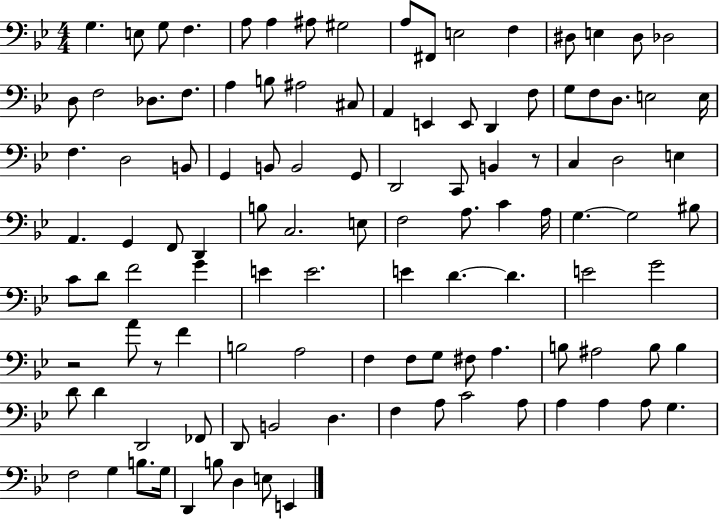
{
  \clef bass
  \numericTimeSignature
  \time 4/4
  \key bes \major
  g4. e8 g8 f4. | a8 a4 ais8 gis2 | a8 fis,8 e2 f4 | dis8 e4 dis8 des2 | \break d8 f2 des8. f8. | a4 b8 ais2 cis8 | a,4 e,4 e,8 d,4 f8 | g8 f8 d8. e2 e16 | \break f4. d2 b,8 | g,4 b,8 b,2 g,8 | d,2 c,8 b,4 r8 | c4 d2 e4 | \break a,4. g,4 f,8 d,4 | b8 c2. e8 | f2 a8. c'4 a16 | g4.~ g2 bis8 | \break c'8 d'8 f'2 g'4 | e'4 e'2. | e'4 d'4.~ d'4. | e'2 g'2 | \break r2 a'8 r8 f'4 | b2 a2 | f4 f8 g8 fis8 a4. | b8 ais2 b8 b4 | \break d'8 d'4 d,2 fes,8 | d,8 b,2 d4. | f4 a8 c'2 a8 | a4 a4 a8 g4. | \break f2 g4 b8. g16 | d,4 b8 d4 e8 e,4 | \bar "|."
}